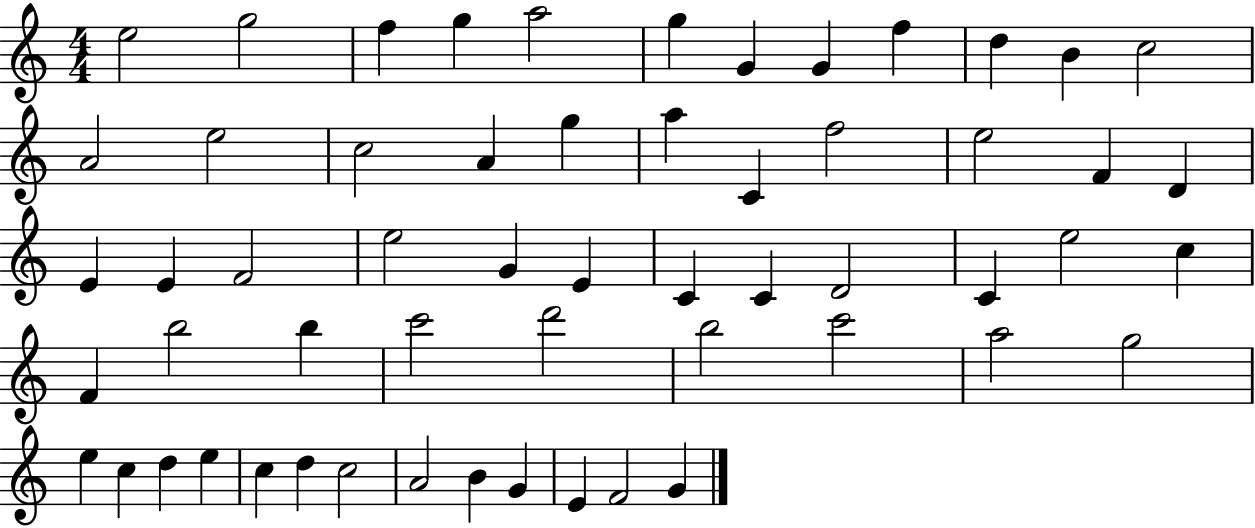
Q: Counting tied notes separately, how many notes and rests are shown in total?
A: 57